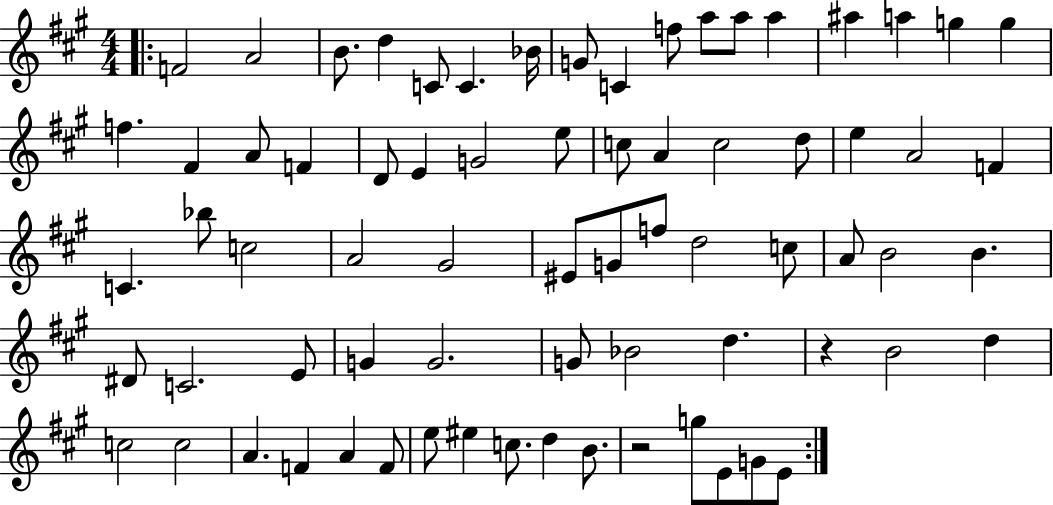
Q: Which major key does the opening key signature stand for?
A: A major